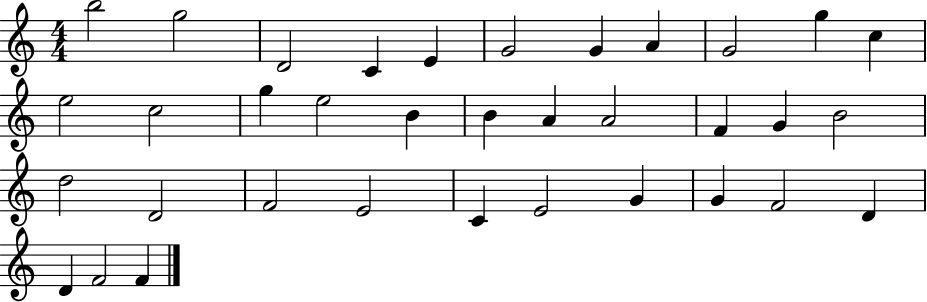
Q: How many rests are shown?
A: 0